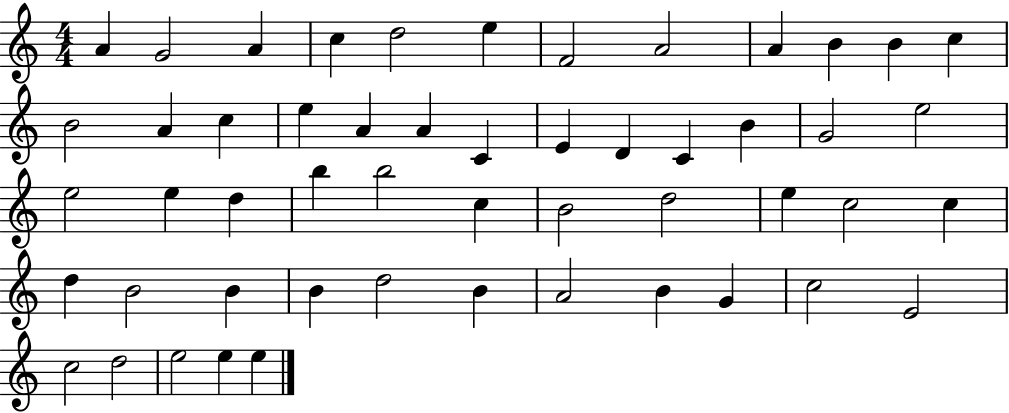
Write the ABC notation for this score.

X:1
T:
M:4/4
L:1/8
K:C
A2 G4 A2 | c2 d4 e2 | F4 A4 | A2 B2 B2 c2 |
B4 A2 c2 | e2 A2 A2 C2 | E2 D2 C2 B2 | G4 e4 |
e4 e2 d2 | b2 b4 c2 | B4 d4 | e2 c4 c2 |
d2 B4 B2 | B2 d4 B2 | A4 B2 G2 | c4 E4 |
c4 d4 | e4 e2 e2 |]